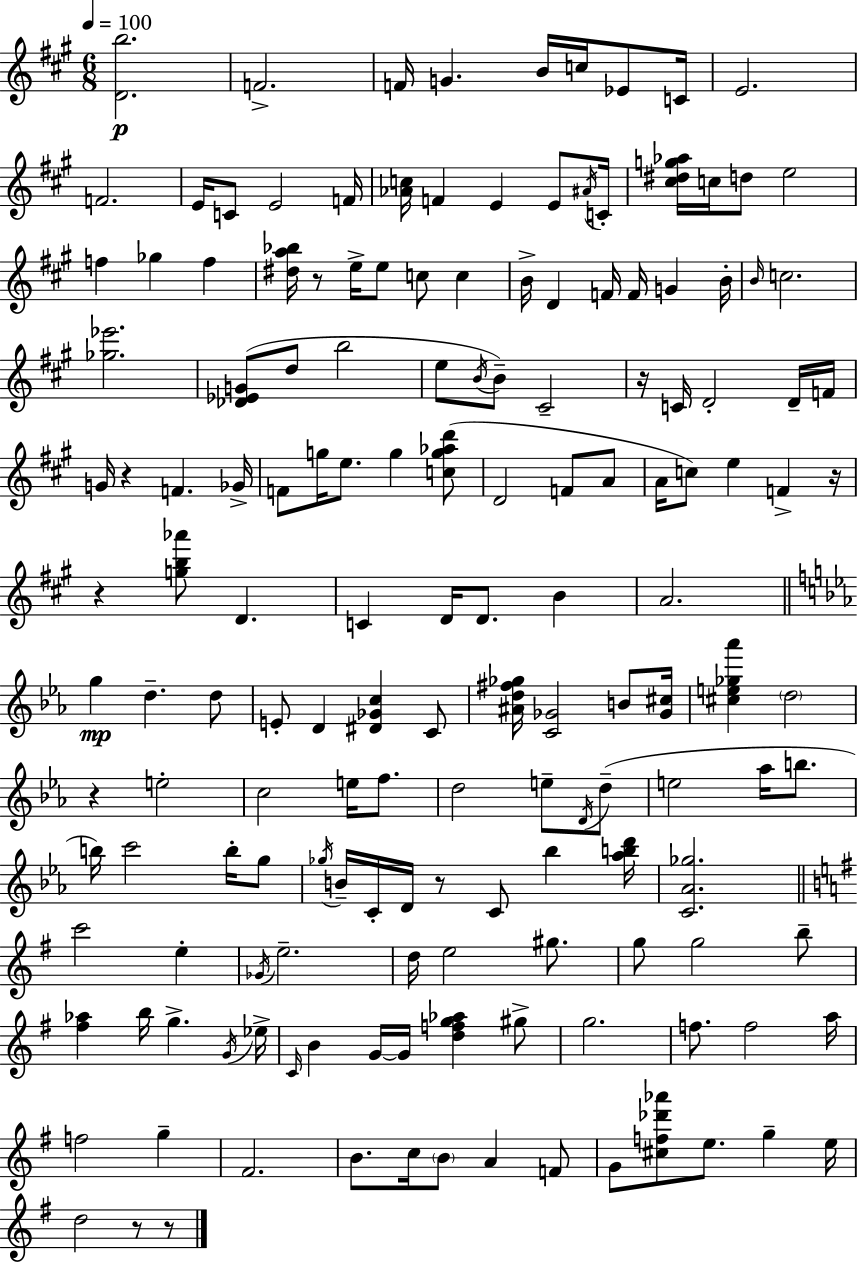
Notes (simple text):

[D4,B5]/h. F4/h. F4/s G4/q. B4/s C5/s Eb4/e C4/s E4/h. F4/h. E4/s C4/e E4/h F4/s [Ab4,C5]/s F4/q E4/q E4/e {A#4/s} C4/s [C#5,D#5,G5,Ab5]/s C5/s D5/e E5/h F5/q Gb5/q F5/q [D#5,A5,Bb5]/s R/e E5/s E5/e C5/e C5/q B4/s D4/q F4/s F4/s G4/q B4/s {B4/s} C5/h. [Gb5,Eb6]/h. [Db4,Eb4,G4]/e D5/e B5/h E5/e {B4/s} B4/e C#4/h R/s C4/s D4/h D4/s F4/s G4/s R/q F4/q. Gb4/s F4/e G5/s E5/e. G5/q [C5,G5,Ab5,D6]/e D4/h F4/e A4/e A4/s C5/e E5/q F4/q R/s R/q [G5,B5,Ab6]/e D4/q. C4/q D4/s D4/e. B4/q A4/h. G5/q D5/q. D5/e E4/e D4/q [D#4,Gb4,C5]/q C4/e [A#4,D5,F#5,Gb5]/s [C4,Gb4]/h B4/e [Gb4,C#5]/s [C#5,E5,Gb5,Ab6]/q D5/h R/q E5/h C5/h E5/s F5/e. D5/h E5/e {D4/s} D5/e E5/h Ab5/s B5/e. B5/s C6/h B5/s G5/e {Gb5/s} B4/s C4/s D4/s R/e C4/e Bb5/q [Ab5,B5,D6]/s [C4,Ab4,Gb5]/h. C6/h E5/q {Gb4/s} E5/h. D5/s E5/h G#5/e. G5/e G5/h B5/e [F#5,Ab5]/q B5/s G5/q. {G4/s} Eb5/s {C4/s} B4/q G4/s G4/s [D5,F5,G5,Ab5]/q G#5/e G5/h. F5/e. F5/h A5/s F5/h G5/q F#4/h. B4/e. C5/s B4/e A4/q F4/e G4/e [C#5,F5,Db6,Ab6]/e E5/e. G5/q E5/s D5/h R/e R/e